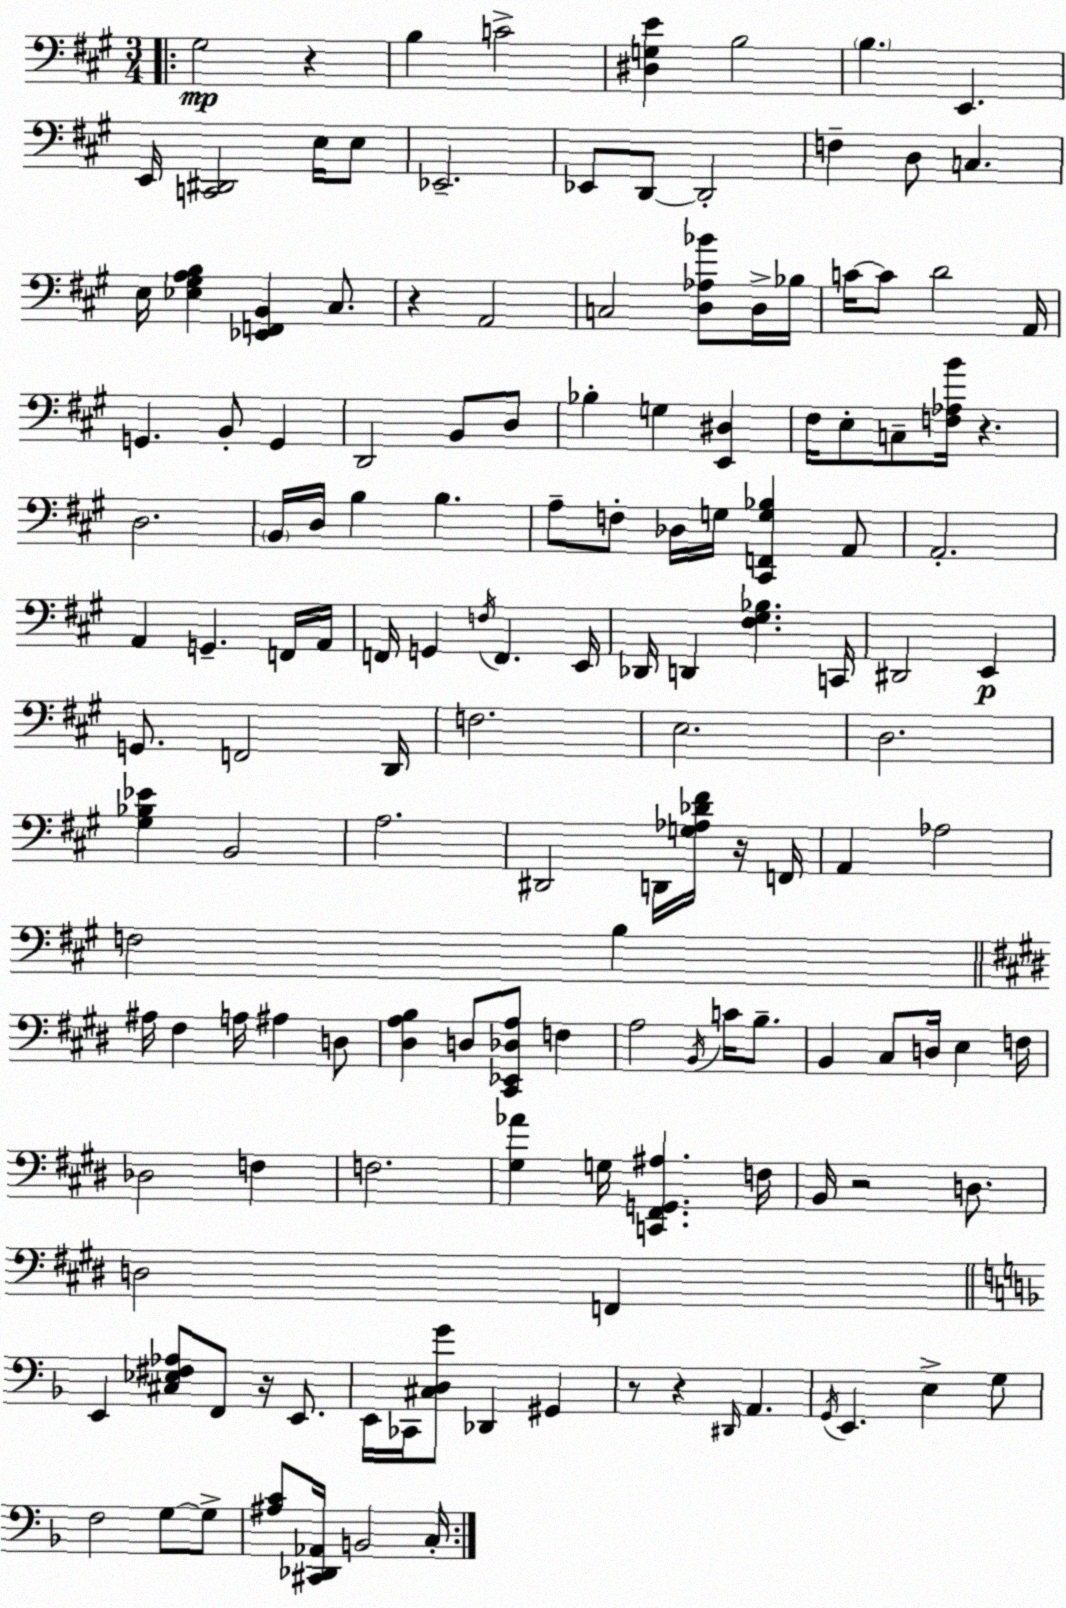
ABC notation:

X:1
T:
M:3/4
L:1/8
K:A clef=bass
|: !mp!G,4 z2 | B,2 !accent!=C4 | [^D,=G,E]2 B,4 | B,3 E,,3 |
E,,/2 [=C,,^D,,]4 E,/2 E, | !tenuto!_E,,6 | _E,, D,,- .D,,4 | !tenuto!=F,2 D, =C,3 |
E,/2 [_E,G,A,B,]2 [_E,,=F,,B,,]2 C,3/2 | z2 A,,4 | =C,4 [D,_A,_B] !accent!D,/2 _B,/2 | =C/2- =C D4 A,,/2 |
=G,,3 .B,, =G,,2 | D,,4 B,, D, | ._B,2 =G,2 [E,,^D,]2 | F,/2 .E, !tenuto!=C, [=F,_A,B]/2 z3 |
D,6 | B,,/2 D,/2 B,2 B,3 | !tenuto!A, .=F, _D,/2 =G,/2 [C,,=F,,=G,_B,]2 A,, | .A,,6 |
A,,2 !tenuto!=G,,3 =F,,/2 A,,/2 | =F,,/2 =G,,2 {/=F,/2} =F,,3 E,,/2 | _D,,/2 =D,,2 [F,G,_B,]3 =C,,/2 | ^D,,4 !p!E,,2 |
=G,,3/2 =F,,4 D,,/2 | =F,6 | E,6 | D,6 |
[G,_B,_E]2 =B,,4 | A,6 | ^D,,4 =D,,/2 [=G,_A,_DF]/2 z/2 =F,,/2 | A,,2 _A,4 |
=F,4 B,2 ||
K:E clef=bass
^A,/2 F,2 =A,/2 ^A,2 =D, | [D,A,B,]2 =D, [C,,_E,,_D,A,] =F,2 | A,4 {/B,,/2} =C/2 !tenuto!B,3/2 | B,,2 C, =D,/2 E,2 =F,/2 |
_D,4 =F,2 | =F,6 | [G,_A]2 =G,/2 [=C,,F,,=G,,^A,]3 =F,/2 | B,,/2 z4 =D,3/2 |
=D,4 =F,,2 ||
K:F clef=bass
E,,2 [^C,_E,^F,_A,] =F,, z/2 =E,,3/2 | E,,/2 _C,,/2 [^C,D,G] _D,,2 ^G,,2 | z z2 {^D,,/2} A,,3 | {/G,,/2} E,,3 !accent!E,2 G, |
F,4 G,- !accent!G, | [^A,C] [^C,,_D,,_A,,]/2 =B,,4 .=C,/2 :|